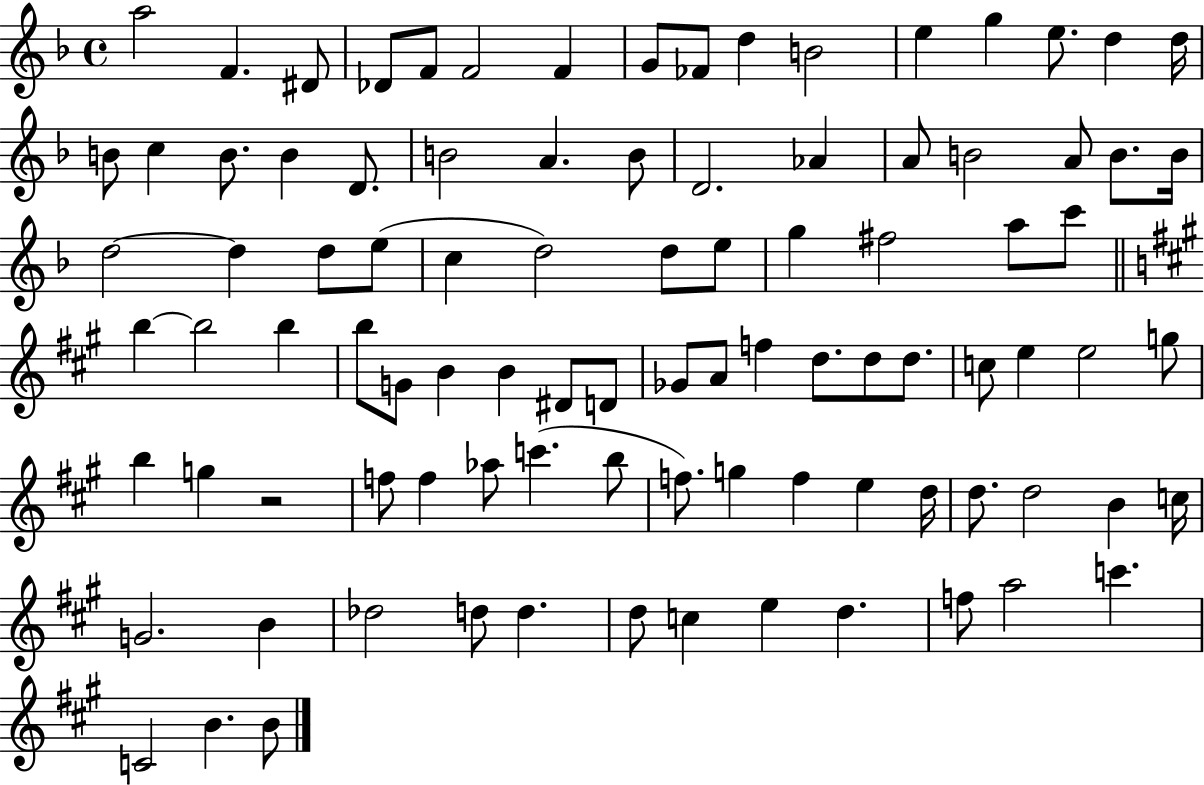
A5/h F4/q. D#4/e Db4/e F4/e F4/h F4/q G4/e Fb4/e D5/q B4/h E5/q G5/q E5/e. D5/q D5/s B4/e C5/q B4/e. B4/q D4/e. B4/h A4/q. B4/e D4/h. Ab4/q A4/e B4/h A4/e B4/e. B4/s D5/h D5/q D5/e E5/e C5/q D5/h D5/e E5/e G5/q F#5/h A5/e C6/e B5/q B5/h B5/q B5/e G4/e B4/q B4/q D#4/e D4/e Gb4/e A4/e F5/q D5/e. D5/e D5/e. C5/e E5/q E5/h G5/e B5/q G5/q R/h F5/e F5/q Ab5/e C6/q. B5/e F5/e. G5/q F5/q E5/q D5/s D5/e. D5/h B4/q C5/s G4/h. B4/q Db5/h D5/e D5/q. D5/e C5/q E5/q D5/q. F5/e A5/h C6/q. C4/h B4/q. B4/e